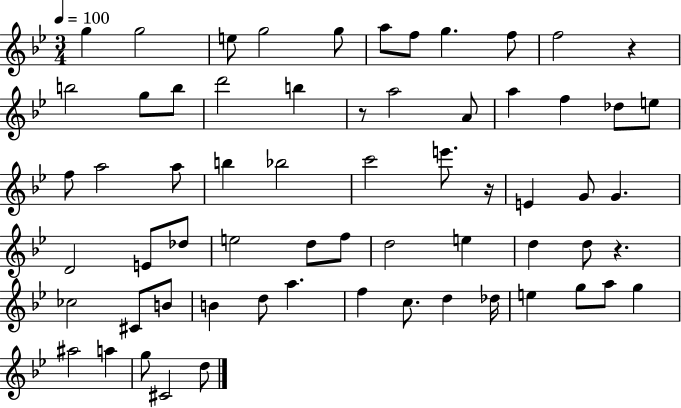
X:1
T:
M:3/4
L:1/8
Q:1/4=100
K:Bb
g2 g4 | =e g4 g | a f g3 f | f4 z2 |
=b4 g =b | d'4 =b2 | z a4 A | a2 f2 _d =e |
f a4 a | =b2 _b4 | c'4 =e'3/2 z/2 | =E2 G G3 |
D4 =E _d | =e4 d f | d4 =e2 | d2 d z3 |
_c4 ^C =B | =B2 d a3 | f2 c3/2 d2 _d/2 | =e2 g a g2 |
^a4 =a2 | g ^C4 d |]